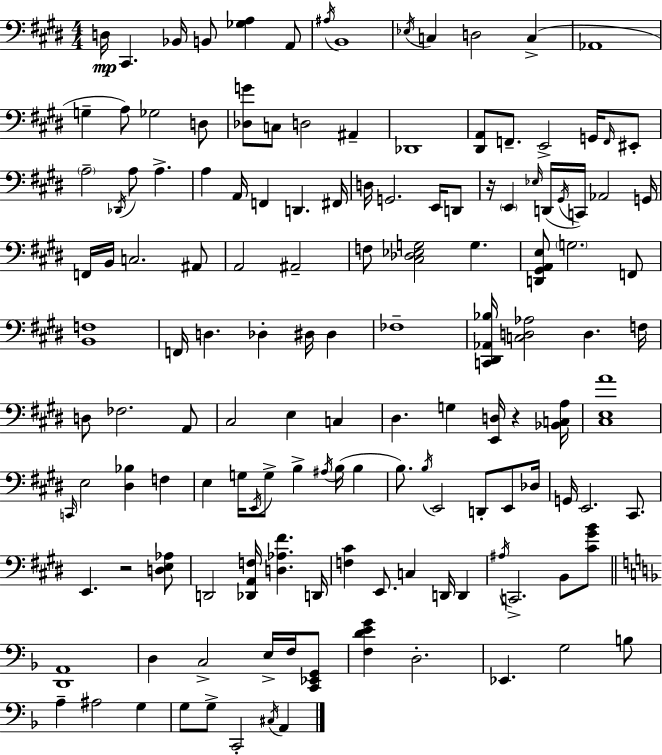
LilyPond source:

{
  \clef bass
  \numericTimeSignature
  \time 4/4
  \key e \major
  d16\mp cis,4. bes,16 b,8 <ges a>4 a,8 | \acciaccatura { ais16 } b,1 | \acciaccatura { ees16 } c4 d2 c4->( | aes,1 | \break g4-- a8) ges2 d8 | <des g'>8 c8 d2 ais,4-- | des,1 | <dis, a,>8 f,8.-- e,2-> g,16 \grace { f,16 } eis,8-. | \break \parenthesize a2-- \acciaccatura { des,16 } a8 a4.-> | a4 a,16 f,4 d,4. fis,16 | d16 g,2. e,16 d,8 | r16 \parenthesize e,4 \grace { ees16 }( d,16 \acciaccatura { gis,16 } c,16) aes,2 g,16 | \break f,16 b,16 c2. ais,8 | a,2 ais,2-- | f8 <cis des ees g>2 g4. | <d, gis, a, e>8 \parenthesize g2. f,8 | \break <b, f>1 | f,16 d4. des4-. dis16 dis4 | fes1-- | <c, dis, aes, bes>16 <c d aes>2 d4. f16 | \break d8 fes2. a,8 | cis2 e4 c4 | dis4. g4 <e, d>16 r4 <bes, c a>16 | <cis e a'>1 | \break \grace { c,16 } e2 <dis bes>4 f4 | e4 g16 \acciaccatura { e,16 } g8-> b4-> \acciaccatura { ais16 } b16( b4 | b8.) \acciaccatura { b16 } e,2 d,8-. e,8 des16 | g,16 e,2. cis,8. | \break e,4. r2 <d e aes>8 | d,2 <des, a, f>16 <d aes fis'>4. d,16 | <f cis'>4 e,8. c4 d,16 d,4 | \acciaccatura { ais16 } c,2.-> b,8 <cis' gis' b'>8 | \break \bar "||" \break \key d \minor <d, a,>1 | d4 c2-> e16-> f16 <c, ees, g,>8 | <f d' e' g'>4 d2.-. | ees,4. g2 b8 | \break a4-- ais2 g4 | g8 g8-> c,2-. \acciaccatura { cis16 } a,4 | \bar "|."
}